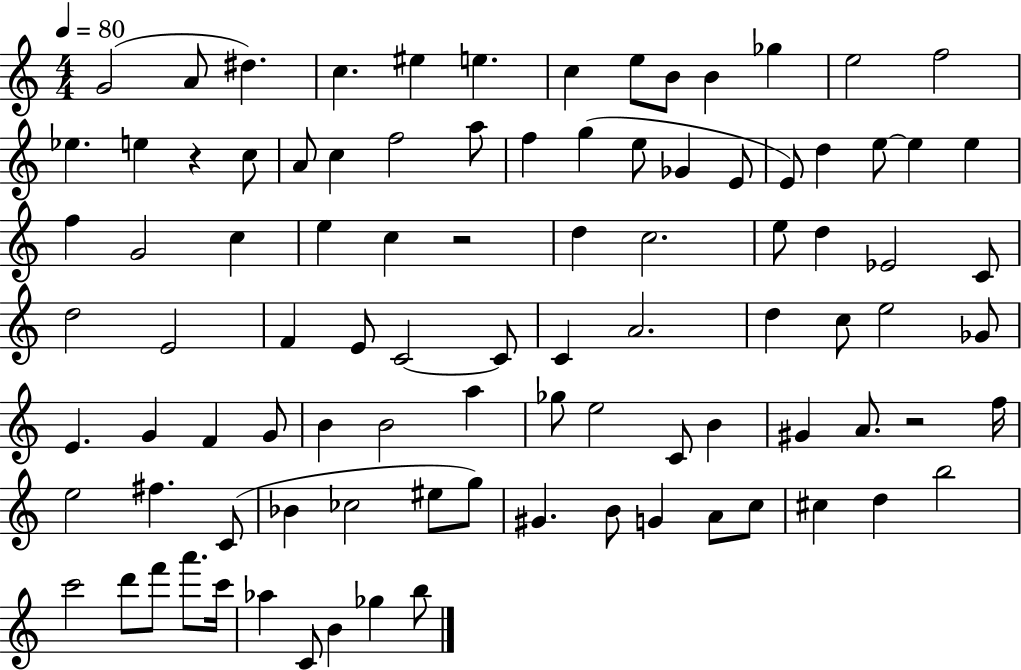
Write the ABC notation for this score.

X:1
T:
M:4/4
L:1/8
Q:1/4=80
K:C
(G4 A ^d3) | c3 ^e2 =e3 | c2 e B B2 _g2 | e4 f4 |
_e3 =e2 z2 c | A c2 f4 a | f2 (g2 e _G2 E | E) d2 e- e2 e2 |
f2 G4 c2 | e2 c2 z4 | d2 c6 | e d2 _E4 C |
d4 E4 | F2 E C4- C | C2 A6 | d2 c e4 _G |
E3 G2 F2 G | B2 B4 a2 | _g e4 C B2 | ^G2 A3/2 z4 f/2 |
e4 ^f3 (C | _B2 _c4 ^e g) | ^G3 B =G2 A c | ^c2 d2 b4 |
c'4 d' f' a'3/2 c'/2 | _a2 C B2 _g2 b |]